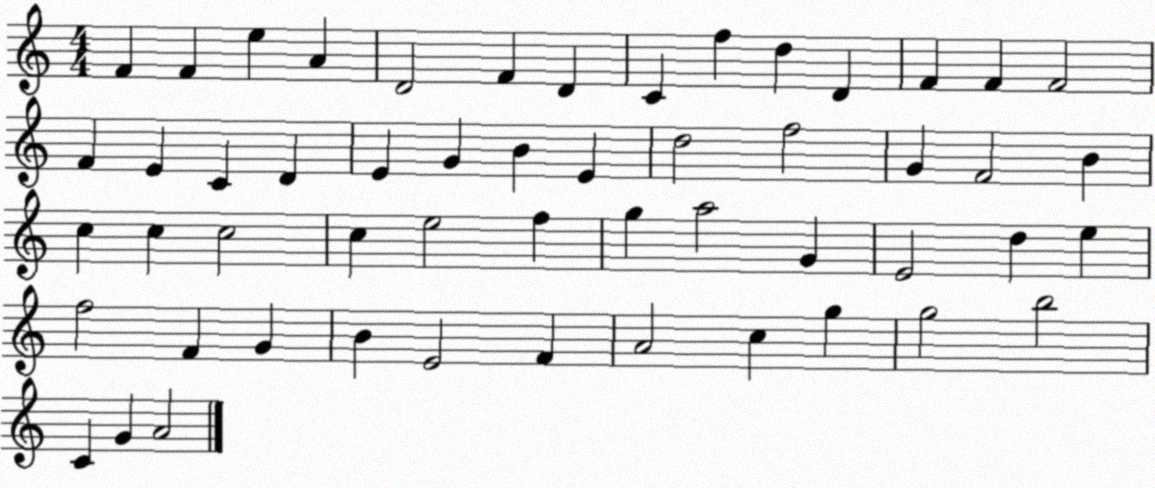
X:1
T:
M:4/4
L:1/8
K:C
F2 F2 e2 A2 | D4 F2 D2 | C2 f2 d2 D2 | F2 F2 F4 |
F2 E2 C2 D2 | E2 G2 B2 E2 | d4 f4 | G2 F4 B2 |
c2 c2 c4 | c2 e4 f2 | g2 a4 G2 | E4 d2 e2 |
f4 F2 G2 | B2 E4 F2 | A4 c2 g2 | g4 b4 |
C2 G2 A4 |]